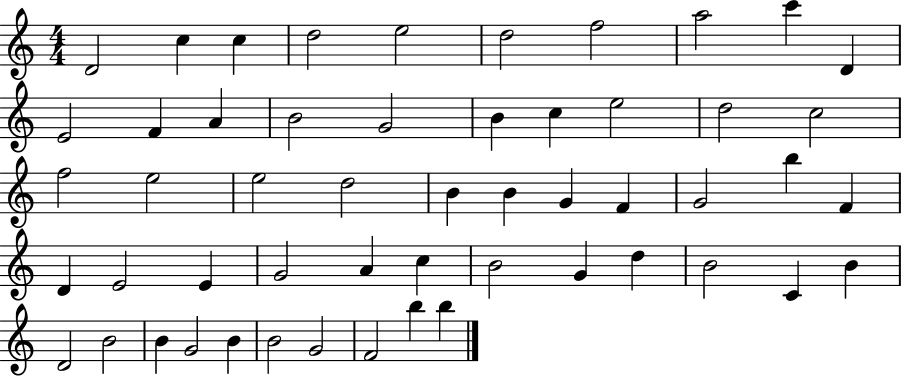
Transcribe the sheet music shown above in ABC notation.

X:1
T:
M:4/4
L:1/8
K:C
D4 c2 c2 | d4 e4 | d4 f4 | a4 c'2 D2 |
E4 F2 A2 | B4 G4 | B2 c2 e4 | d4 c4 |
f4 e4 | e4 d4 | B2 B2 G2 F2 | G4 b2 F2 |
D2 E4 E2 | G4 A2 c2 | B4 G2 d2 | B4 C2 B2 |
D4 B4 | B2 G4 B2 | B4 G4 | F4 b2 b2 |]